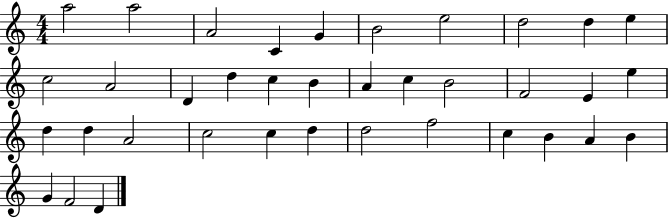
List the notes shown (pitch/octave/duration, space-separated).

A5/h A5/h A4/h C4/q G4/q B4/h E5/h D5/h D5/q E5/q C5/h A4/h D4/q D5/q C5/q B4/q A4/q C5/q B4/h F4/h E4/q E5/q D5/q D5/q A4/h C5/h C5/q D5/q D5/h F5/h C5/q B4/q A4/q B4/q G4/q F4/h D4/q